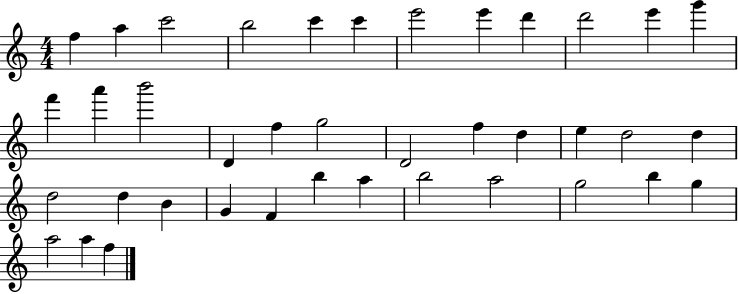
F5/q A5/q C6/h B5/h C6/q C6/q E6/h E6/q D6/q D6/h E6/q G6/q F6/q A6/q B6/h D4/q F5/q G5/h D4/h F5/q D5/q E5/q D5/h D5/q D5/h D5/q B4/q G4/q F4/q B5/q A5/q B5/h A5/h G5/h B5/q G5/q A5/h A5/q F5/q